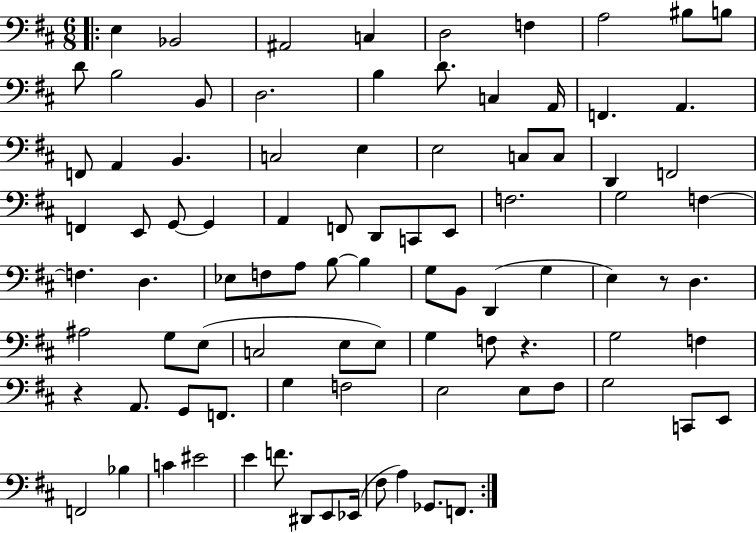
E3/q Bb2/h A#2/h C3/q D3/h F3/q A3/h B#3/e B3/e D4/e B3/h B2/e D3/h. B3/q D4/e. C3/q A2/s F2/q. A2/q. F2/e A2/q B2/q. C3/h E3/q E3/h C3/e C3/e D2/q F2/h F2/q E2/e G2/e G2/q A2/q F2/e D2/e C2/e E2/e F3/h. G3/h F3/q F3/q. D3/q. Eb3/e F3/e A3/e B3/e B3/q G3/e B2/e D2/q G3/q E3/q R/e D3/q. A#3/h G3/e E3/e C3/h E3/e E3/e G3/q F3/e R/q. G3/h F3/q R/q A2/e. G2/e F2/e. G3/q F3/h E3/h E3/e F#3/e G3/h C2/e E2/e F2/h Bb3/q C4/q E#4/h E4/q F4/e. D#2/e E2/e Eb2/s F#3/e A3/q Gb2/e. F2/e.